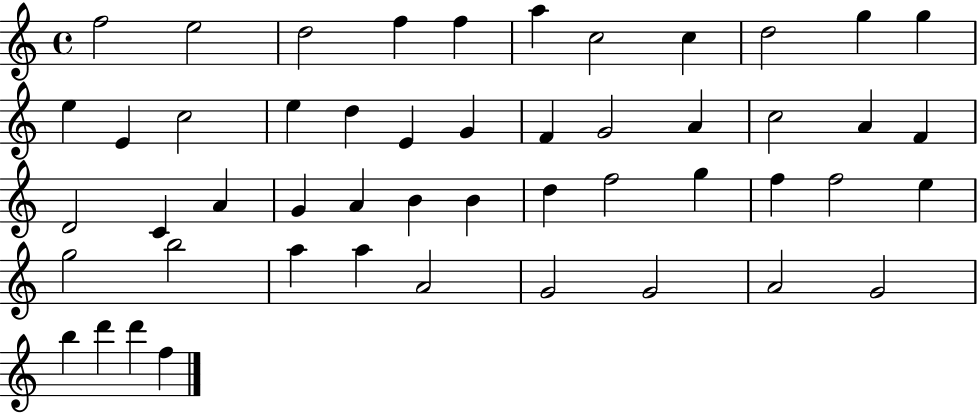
X:1
T:
M:C
L:1/8
K:C
f4 e4 | d4 f2 f2 | a2 c4 c2 | d4 g2 g2 |
e2 E2 c4 | e2 d2 E2 G2 | F2 G4 A2 | c4 A2 F2 |
D4 C2 A2 | G2 A2 B2 B2 | d2 f4 g2 | f2 f4 e2 |
g4 b4 | a2 a2 A4 | G4 G4 | A4 G4 |
b2 d'2 d'2 f2 |]